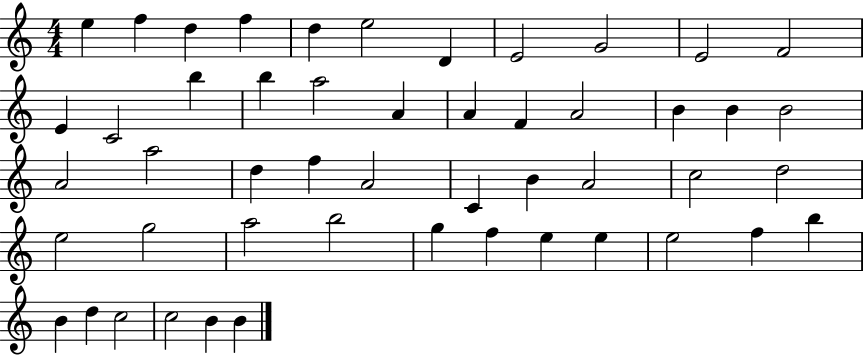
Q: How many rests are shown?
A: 0